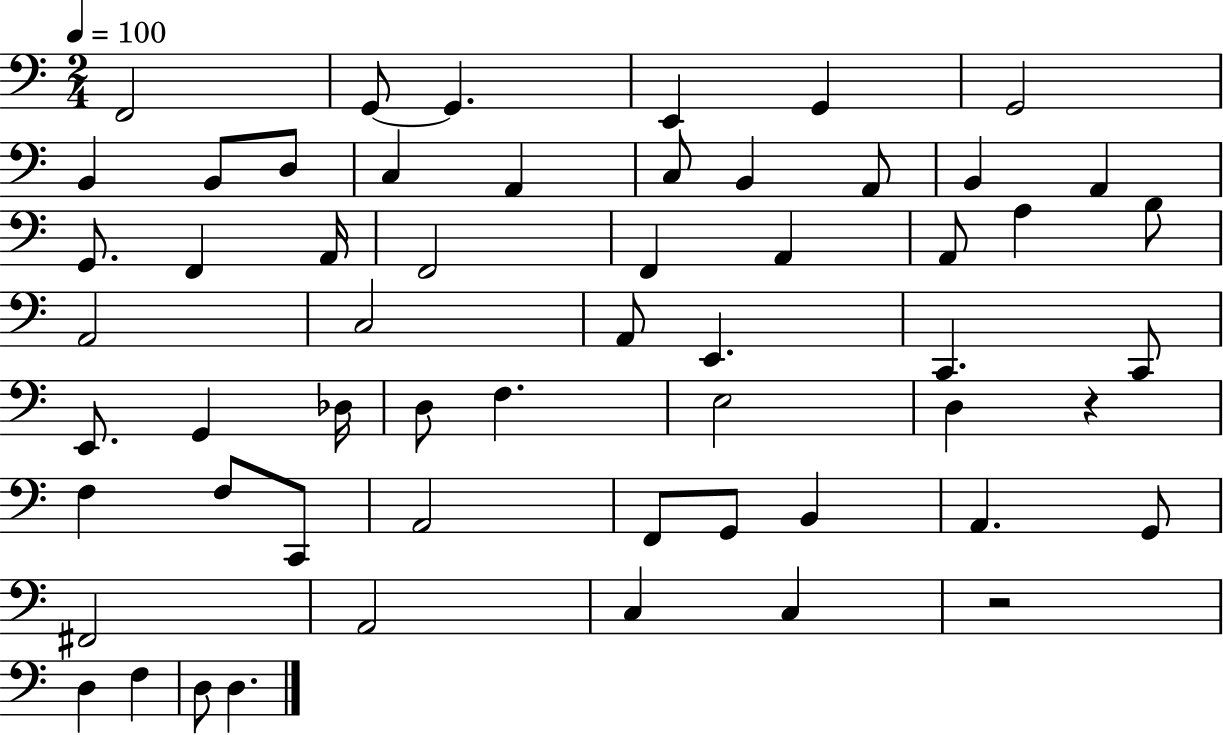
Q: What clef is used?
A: bass